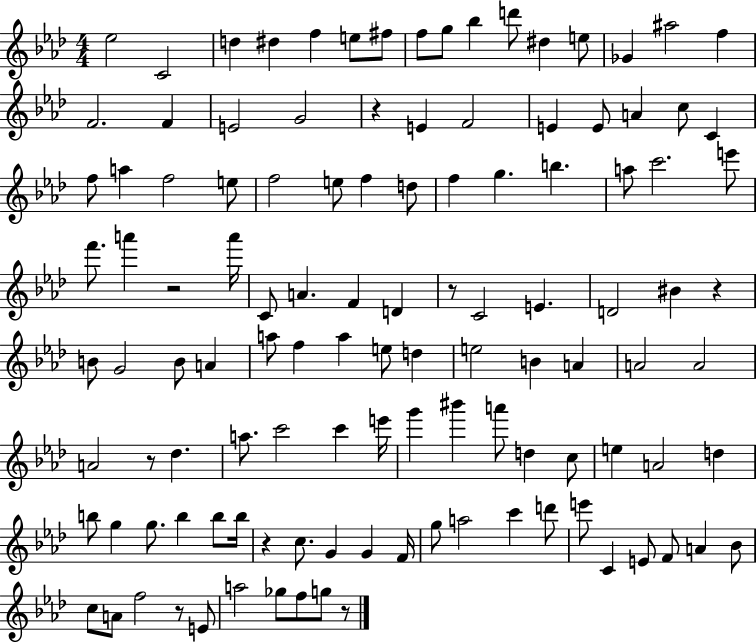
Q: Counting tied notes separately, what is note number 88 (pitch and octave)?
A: G4